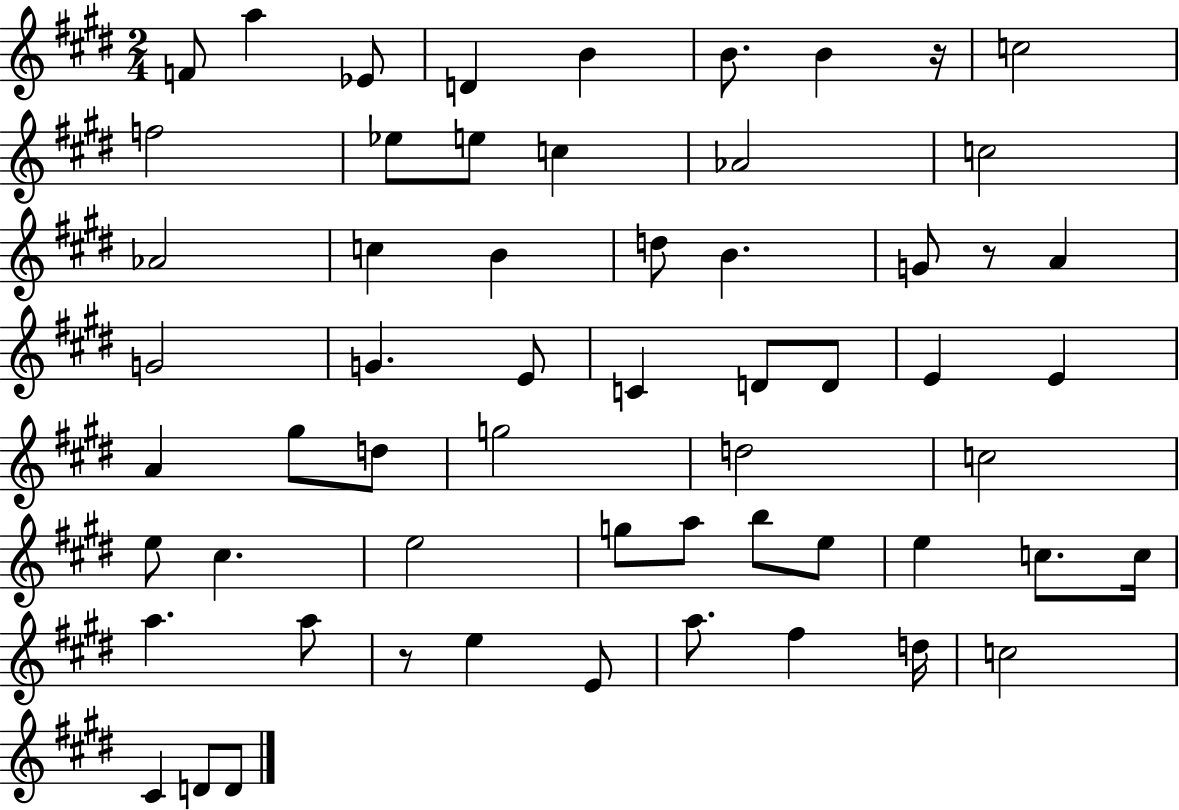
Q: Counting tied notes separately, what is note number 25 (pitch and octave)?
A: C4